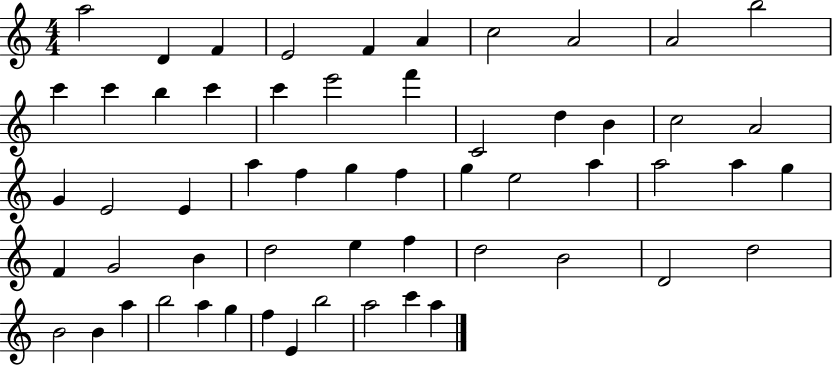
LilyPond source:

{
  \clef treble
  \numericTimeSignature
  \time 4/4
  \key c \major
  a''2 d'4 f'4 | e'2 f'4 a'4 | c''2 a'2 | a'2 b''2 | \break c'''4 c'''4 b''4 c'''4 | c'''4 e'''2 f'''4 | c'2 d''4 b'4 | c''2 a'2 | \break g'4 e'2 e'4 | a''4 f''4 g''4 f''4 | g''4 e''2 a''4 | a''2 a''4 g''4 | \break f'4 g'2 b'4 | d''2 e''4 f''4 | d''2 b'2 | d'2 d''2 | \break b'2 b'4 a''4 | b''2 a''4 g''4 | f''4 e'4 b''2 | a''2 c'''4 a''4 | \break \bar "|."
}